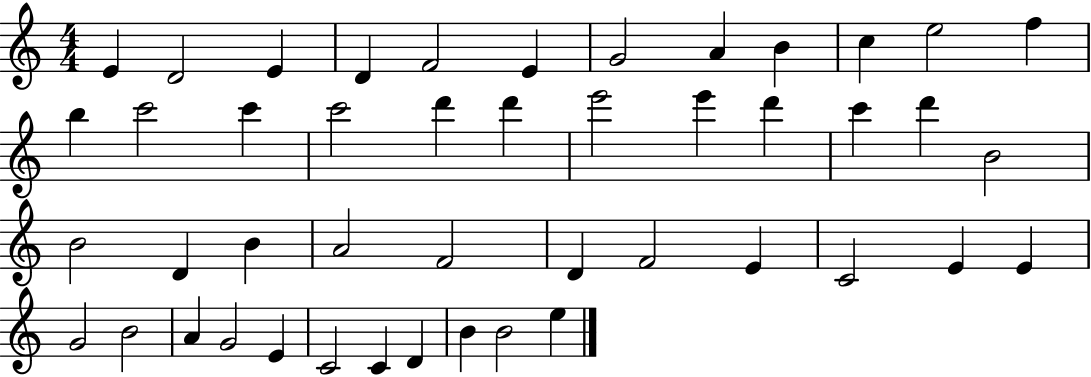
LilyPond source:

{
  \clef treble
  \numericTimeSignature
  \time 4/4
  \key c \major
  e'4 d'2 e'4 | d'4 f'2 e'4 | g'2 a'4 b'4 | c''4 e''2 f''4 | \break b''4 c'''2 c'''4 | c'''2 d'''4 d'''4 | e'''2 e'''4 d'''4 | c'''4 d'''4 b'2 | \break b'2 d'4 b'4 | a'2 f'2 | d'4 f'2 e'4 | c'2 e'4 e'4 | \break g'2 b'2 | a'4 g'2 e'4 | c'2 c'4 d'4 | b'4 b'2 e''4 | \break \bar "|."
}